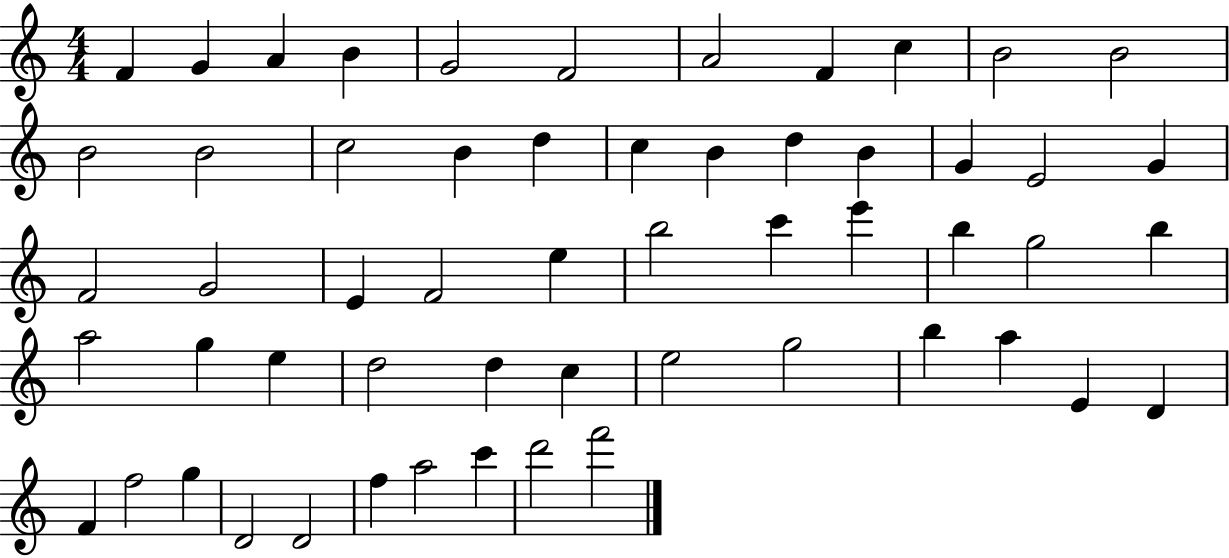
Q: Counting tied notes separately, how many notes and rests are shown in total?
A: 56